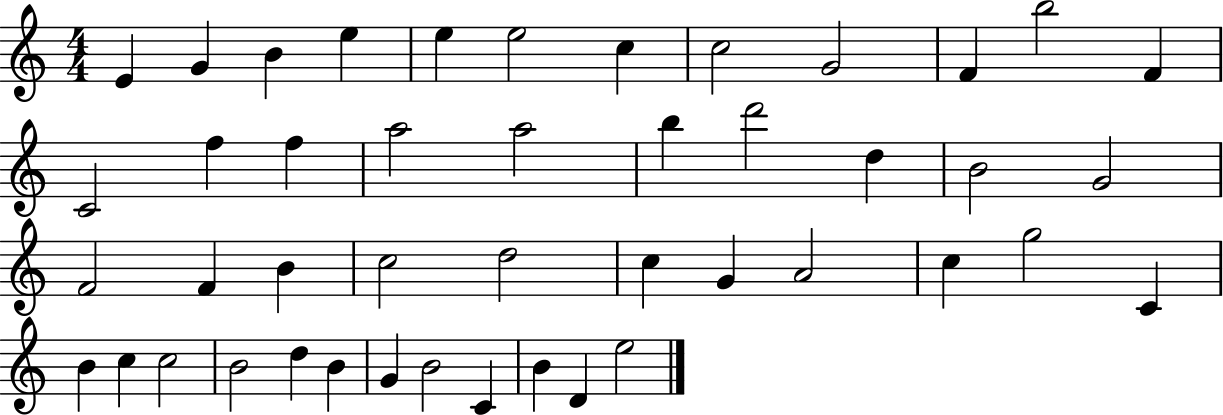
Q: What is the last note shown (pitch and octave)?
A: E5